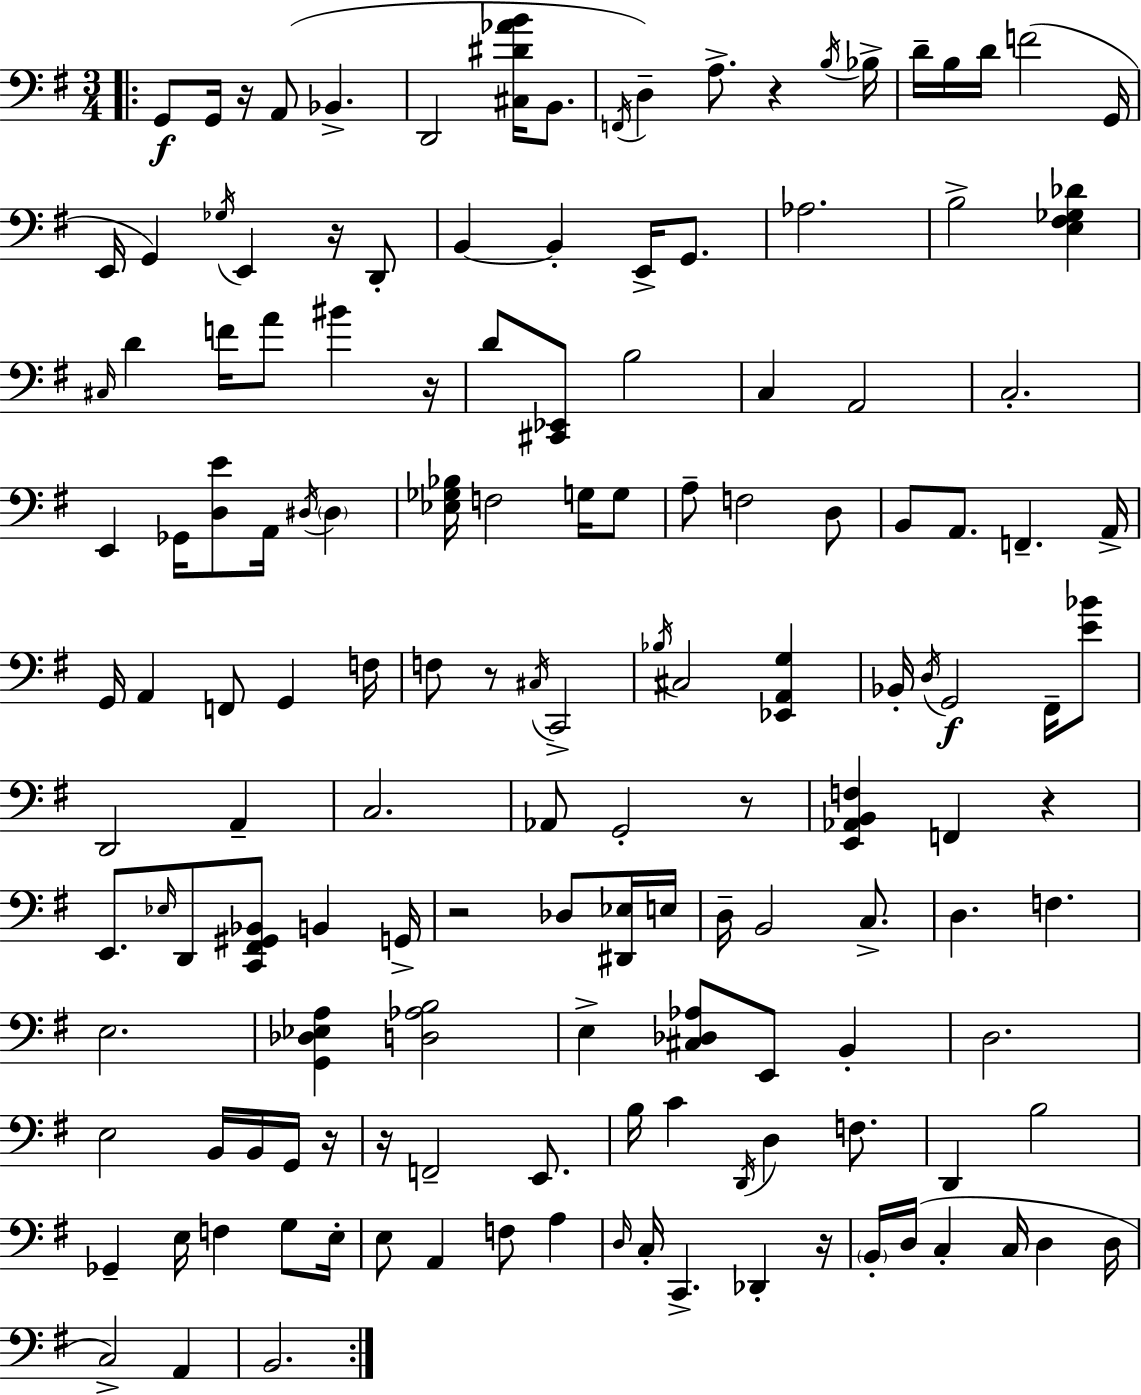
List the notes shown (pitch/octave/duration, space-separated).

G2/e G2/s R/s A2/e Bb2/q. D2/h [C#3,D#4,Ab4,B4]/s B2/e. {F2/s} D3/q A3/e. R/q {B3/s} Bb3/s D4/s B3/s D4/s F4/h G2/s E2/s G2/q {Gb3/s} E2/q R/s D2/e B2/q B2/q E2/s G2/e. Ab3/h. B3/h [E3,F#3,Gb3,Db4]/q {C#3/s} D4/q F4/s A4/e B#4/q R/s D4/e [C#2,Eb2]/e B3/h C3/q A2/h C3/h. E2/q Gb2/s [D3,E4]/e A2/s {D#3/s} D#3/q [Eb3,Gb3,Bb3]/s F3/h G3/s G3/e A3/e F3/h D3/e B2/e A2/e. F2/q. A2/s G2/s A2/q F2/e G2/q F3/s F3/e R/e {C#3/s} C2/h {Bb3/s} C#3/h [Eb2,A2,G3]/q Bb2/s {D3/s} G2/h F#2/s [E4,Bb4]/e D2/h A2/q C3/h. Ab2/e G2/h R/e [E2,Ab2,B2,F3]/q F2/q R/q E2/e. {Eb3/s} D2/e [C2,F#2,G#2,Bb2]/e B2/q G2/s R/h Db3/e [D#2,Eb3]/s E3/s D3/s B2/h C3/e. D3/q. F3/q. E3/h. [G2,Db3,Eb3,A3]/q [D3,Ab3,B3]/h E3/q [C#3,Db3,Ab3]/e E2/e B2/q D3/h. E3/h B2/s B2/s G2/s R/s R/s F2/h E2/e. B3/s C4/q {D2/s} D3/q F3/e. D2/q B3/h Gb2/q E3/s F3/q G3/e E3/s E3/e A2/q F3/e A3/q {D3/s} C3/s C2/q. Db2/q R/s B2/s D3/s C3/q C3/s D3/q D3/s C3/h A2/q B2/h.